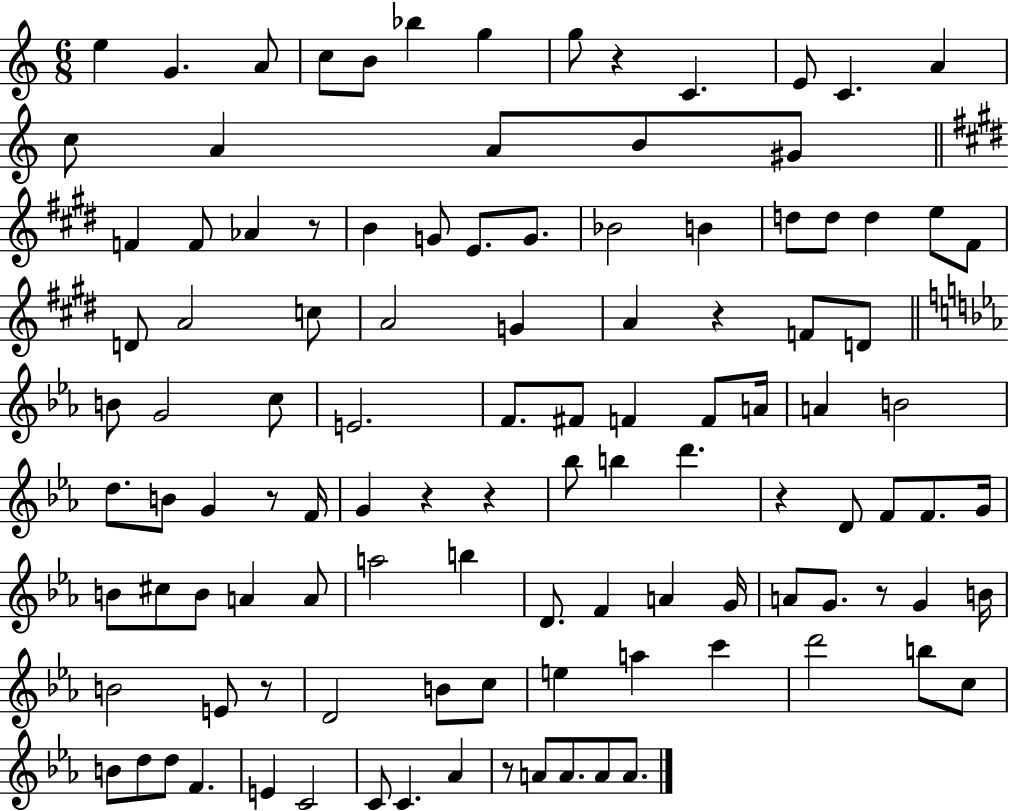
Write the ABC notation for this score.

X:1
T:
M:6/8
L:1/8
K:C
e2 G3 A | c B _b2 g2 | g z2 C3 | E C3 A2 |
c A2 A B ^G ||
K:E
=F2 =F _A2 z | B2 =G E3/2 =G3/2 | _B4 =B2 | =d =d =d2 e F |
=D A4 =c | A4 =G2 | A2 z2 =F =D ||
K:Eb
=B G4 c | =E6 | F3/2 ^F =F2 =F =A/2 | =A2 =B4 |
d3/2 =B G2 z F/2 | G2 z2 z2 | b =b2 d'3 | z2 D F F3/2 G/2 |
=B ^c =B =A2 =A | =a4 =b2 | D3/2 F2 =A2 G/2 | =A G3/2 z G2 =B/2 |
=B4 =E z | D4 =B c | =e2 =a2 c'2 | d'4 =b c |
=B d d F3 | =E2 C4 | C C3 A2 | z =A =A3/2 =A =A3/2 |]